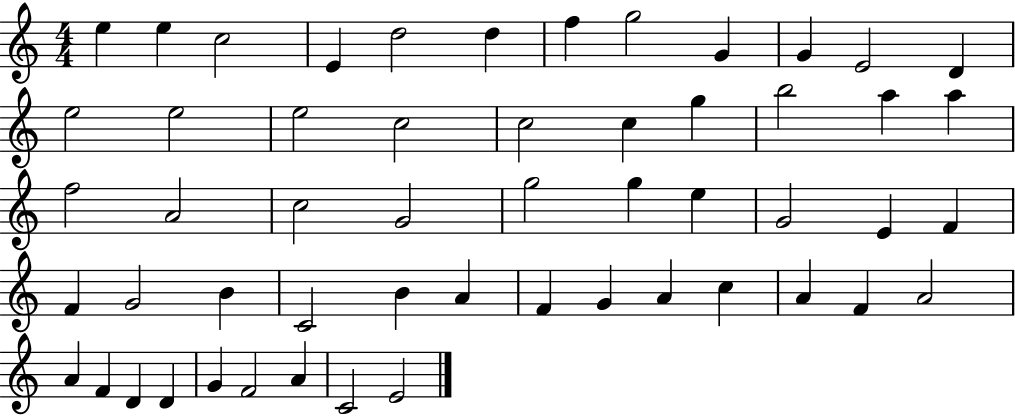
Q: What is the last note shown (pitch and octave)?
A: E4